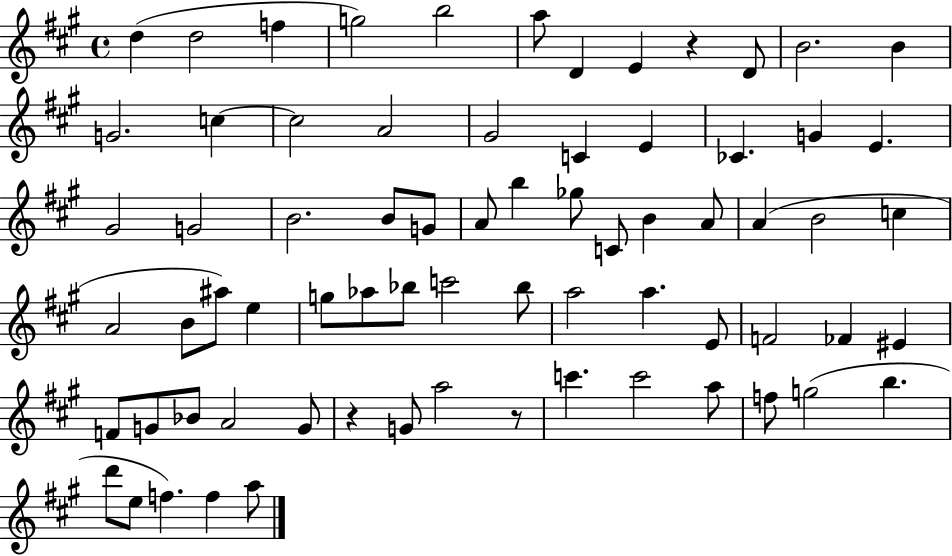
{
  \clef treble
  \time 4/4
  \defaultTimeSignature
  \key a \major
  d''4( d''2 f''4 | g''2) b''2 | a''8 d'4 e'4 r4 d'8 | b'2. b'4 | \break g'2. c''4~ | c''2 a'2 | gis'2 c'4 e'4 | ces'4. g'4 e'4. | \break gis'2 g'2 | b'2. b'8 g'8 | a'8 b''4 ges''8 c'8 b'4 a'8 | a'4( b'2 c''4 | \break a'2 b'8 ais''8) e''4 | g''8 aes''8 bes''8 c'''2 bes''8 | a''2 a''4. e'8 | f'2 fes'4 eis'4 | \break f'8 g'8 bes'8 a'2 g'8 | r4 g'8 a''2 r8 | c'''4. c'''2 a''8 | f''8 g''2( b''4. | \break d'''8 e''8 f''4.) f''4 a''8 | \bar "|."
}